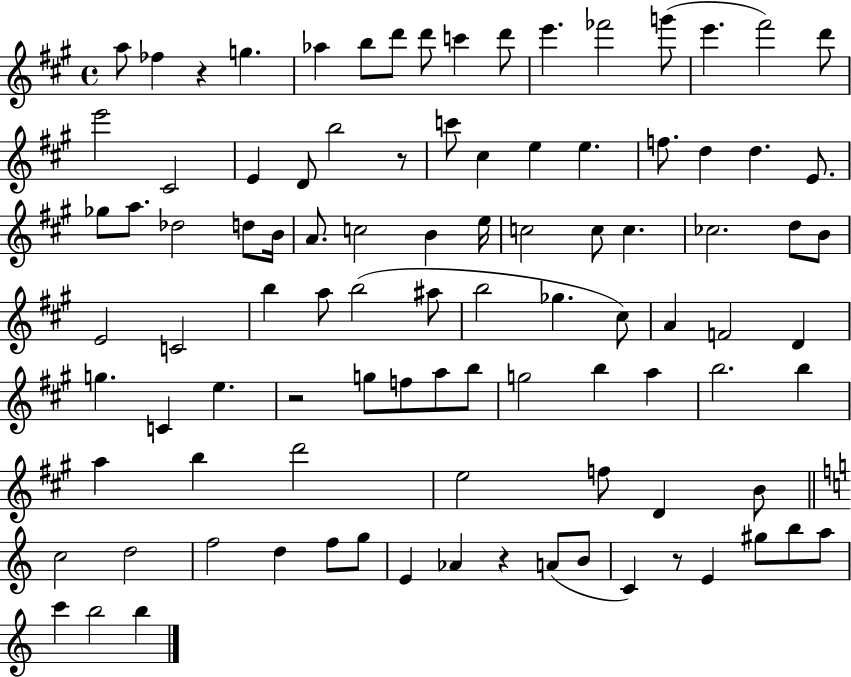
X:1
T:
M:C
L:1/8
K:A
a _f2 z2 =g3 | _a2 b d' d' =c'2 d' | e'3 _f'4 (=g' | e'3 f'4) d' |
e'4 C4 | E2 D b4 z | =c' ^c2 e2 e3 | =f3/2 d2 d3 E3/2 |
_g a3/2 _d4 =d B/2 | A3/2 =c4 B2 e/2 | =c4 =c =c3 | _c6 d B |
E4 =C4 | b2 a (b4 ^a | b4 _g3 c) | A2 =F4 D2 |
=g3 =C2 e3 | z4 =g =f a b | =g4 b2 a2 | b6 b2 |
a2 b2 d'4 | e4 =f D2 B ||
K:Am
c4 d4 | f4 d2 f g | E2 _A2 z2 (=A B | C2) z E2 ^g b a |
c'2 b4 b2 |]